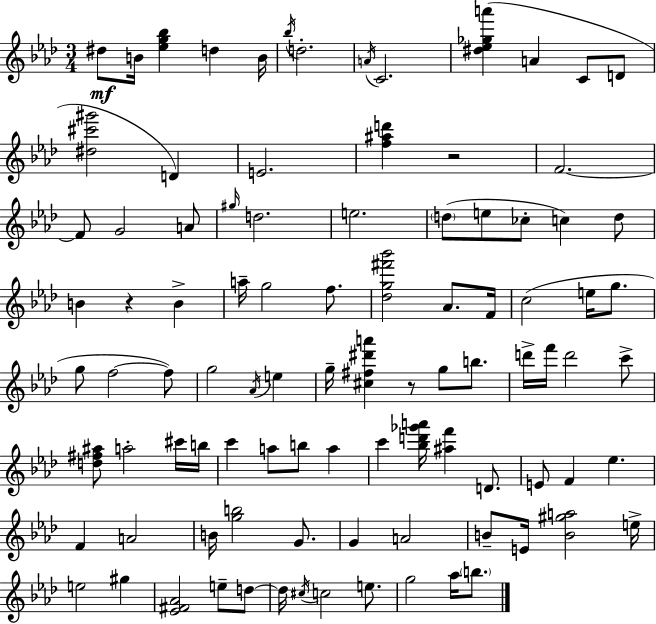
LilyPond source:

{
  \clef treble
  \numericTimeSignature
  \time 3/4
  \key f \minor
  dis''8\mf b'16 <ees'' g'' bes''>4 d''4 b'16 | \acciaccatura { bes''16 } d''2.-. | \acciaccatura { a'16 } c'2. | <dis'' ees'' ges'' a'''>4( a'4 c'8 d'8 | \break <dis'' cis''' gis'''>2 d'4) | e'2. | <f'' ais'' d'''>4 r2 | f'2.~ | \break f'8 g'2 a'8 | \grace { gis''16 } d''2. | e''2. | \parenthesize d''8( e''8 ces''8-. c''4) d''8 | \break b'4 r4 b'4-> | a''16-- g''2 f''8. | <des'' g'' fis''' bes'''>2 aes'8. f'16 | c''2( e''16 g''8. | \break g''8 f''2~ f''8) | g''2 \acciaccatura { aes'16 } e''4 | g''16-- <cis'' fis'' dis''' a'''>4 r8 g''8 b''8. | d'''16-> f'''16 d'''2 c'''8-> | \break <d'' fis'' ais''>8 a''2-. cis'''16 b''16 | c'''4 a''8 b''8 a''4 | c'''4 <bes'' d''' ges''' a'''>16 <ais'' f'''>4 d'8. | e'8 f'4 ees''4. | \break f'4 a'2 | b'16 <g'' b''>2 g'8. | g'4 a'2 | b'8-- e'16 <b' gis'' a''>2 e''16-> | \break e''2 gis''4 | <ees' fis' aes'>2 e''8-- d''8~ | d''16 \acciaccatura { cis''16 } c''2 e''8. | g''2 aes''16 \parenthesize b''8. | \break \bar "|."
}